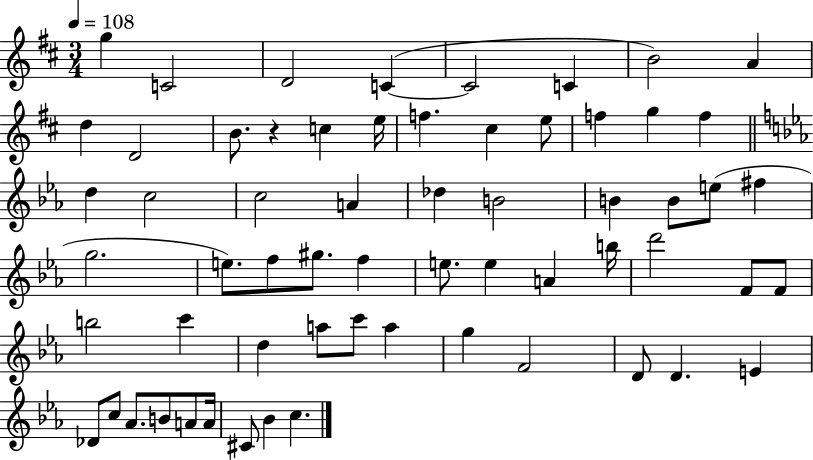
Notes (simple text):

G5/q C4/h D4/h C4/q C4/h C4/q B4/h A4/q D5/q D4/h B4/e. R/q C5/q E5/s F5/q. C#5/q E5/e F5/q G5/q F5/q D5/q C5/h C5/h A4/q Db5/q B4/h B4/q B4/e E5/e F#5/q G5/h. E5/e. F5/e G#5/e. F5/q E5/e. E5/q A4/q B5/s D6/h F4/e F4/e B5/h C6/q D5/q A5/e C6/e A5/q G5/q F4/h D4/e D4/q. E4/q Db4/e C5/e Ab4/e. B4/e A4/e A4/s C#4/e Bb4/q C5/q.